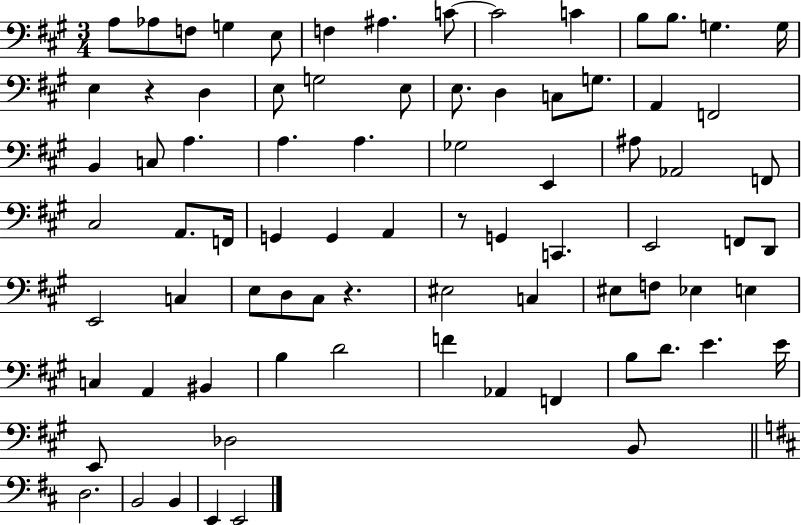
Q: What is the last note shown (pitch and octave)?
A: E2